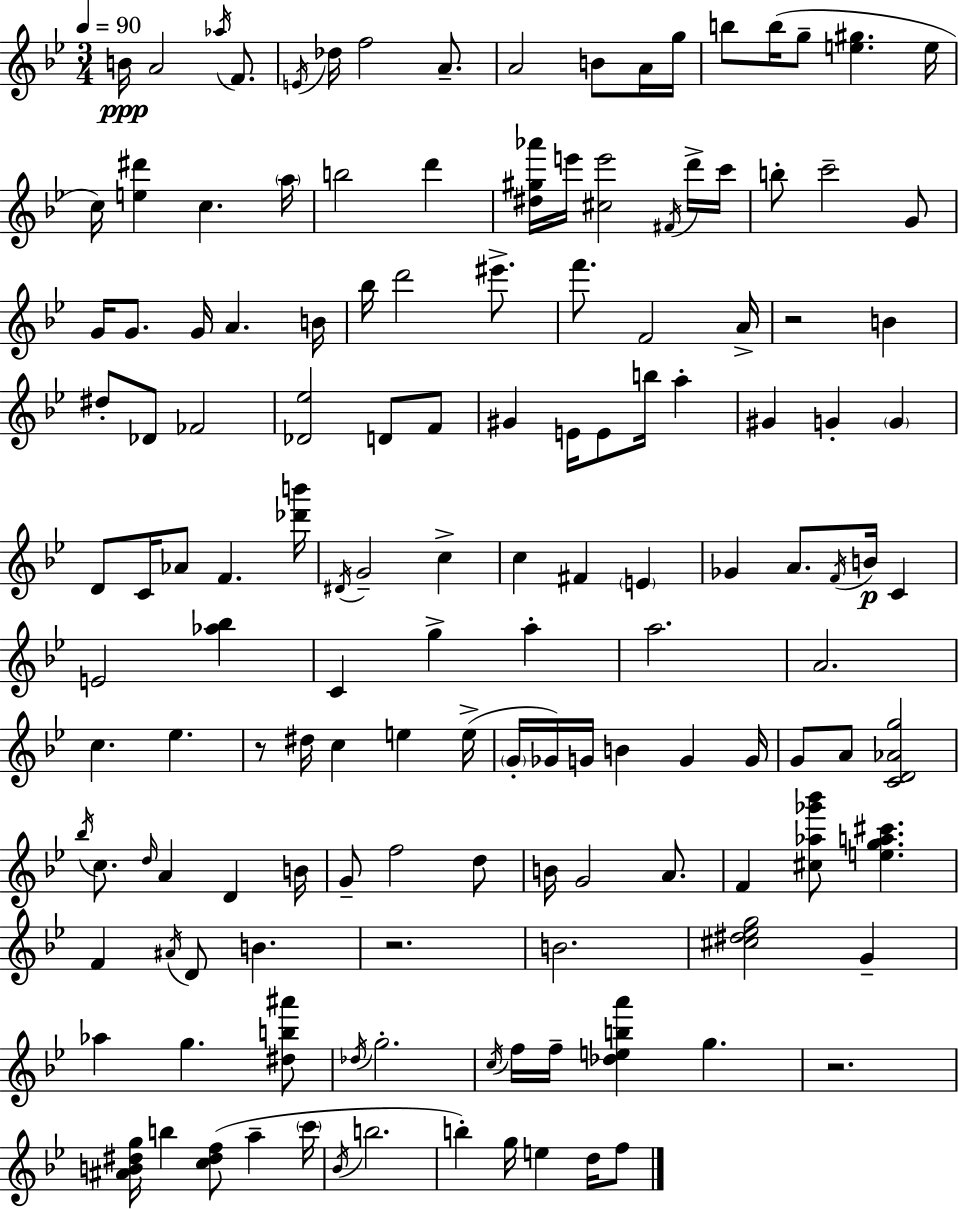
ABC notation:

X:1
T:
M:3/4
L:1/8
Q:1/4=90
K:Bb
!ppp!=B/2 A4 {/_a/2} F3/2 | {/=E/2} _d/2 f4 !tenuto!A3/2 | A4 =B A/2 g/2 | =b (=b/2 !tenuto!g [=e^g]3 =e/2 |
c/2) [=e^d']2 c3 a/2 | =b4 d'2 | [^d^g_a']/2 =e'/2 [^c=e']4 {/^F/2} !accent!=d'/2 =c'/2 | .=b !tenuto!c'4 G |
G/2 G3/2 G/2 A3 =B/2 | b/2 d'4 !accent!^e'3/2 | f'3/2 F4 !accent!A/2 | z4 =B2 |
.^d _D _F4 | [_De]4 =D F | ^G2 =E/2 =E =b/2 .a2 | ^G2 .=G2 =G2 |
D C/2 _A F3 [_d'=b']/2 | {/^D/2} !tenuto!G4 !accent!c2 | c2 ^F2 =E2 | _G2 A3/2 {/F/2} !p!=B/2 C2 |
=E4 [_ab]2 | C2 !accent!g2 .a2 | a6 | A6 |
c3 e3 | z ^d/2 c2 =e2 (!accent!=e/2 | .G/2 _G/2) =G/2 =B2 =G2 =G/2 | G A [CD_Ag]4 |
{/b/2} c3/2 {d/2} A2 D2 =B/2 | !tenuto!G f4 d | =B/2 G4 A3/2 | F2 [^c_a_g'b'] [=e=g=a^c']3 |
F2 {/^A/2} D =B3 | z6 | =B6 | [^c^deg]4 !tenuto!G2 |
_a2 g3 [^d=b^a'] | {/_d/2} .g6 | {/c/2} f/2 !tenuto!f/2 [_d=e=ba']2 g3 | z6 |
[^A=B^dg]/2 =b2 ([c^df] !tenuto!=a2 c'/2 | {/B/2} =b6 | .=b2) g/2 =e2 d/2 f |]